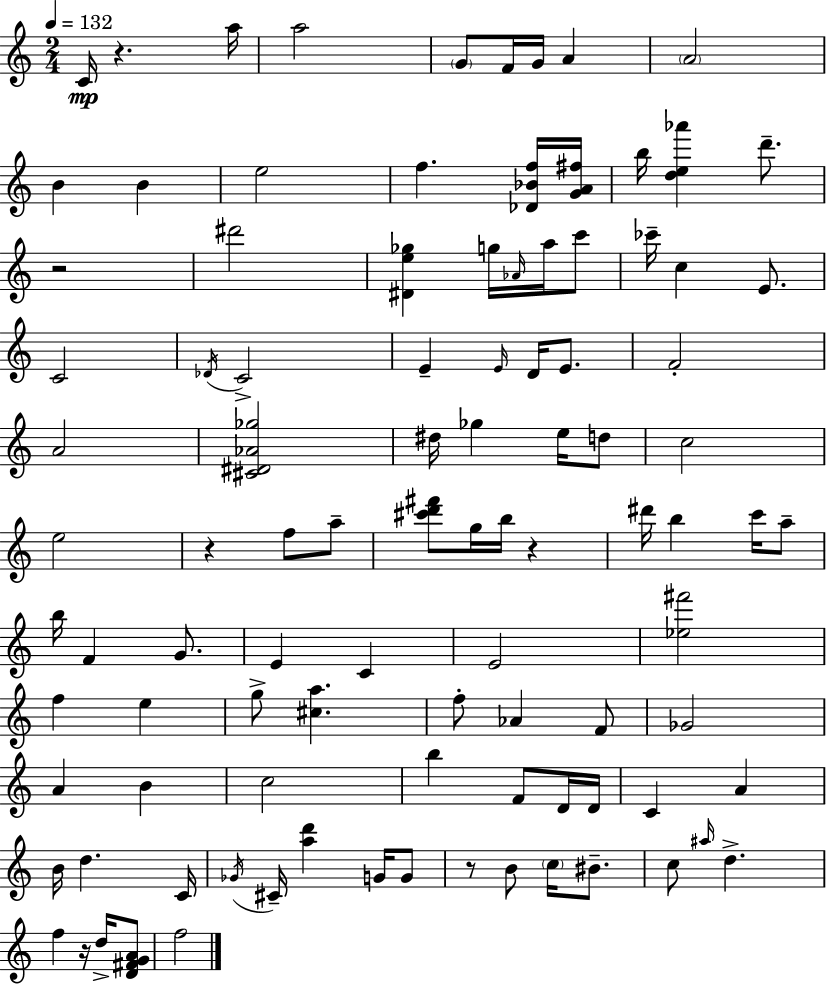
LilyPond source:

{
  \clef treble
  \numericTimeSignature
  \time 2/4
  \key c \major
  \tempo 4 = 132
  c'16\mp r4. a''16 | a''2 | \parenthesize g'8 f'16 g'16 a'4 | \parenthesize a'2 | \break b'4 b'4 | e''2 | f''4. <des' bes' f''>16 <g' a' fis''>16 | b''16 <d'' e'' aes'''>4 d'''8.-- | \break r2 | dis'''2 | <dis' e'' ges''>4 g''16 \grace { aes'16 } a''16 c'''8 | ces'''16-- c''4 e'8. | \break c'2 | \acciaccatura { des'16 } c'2-> | e'4-- \grace { e'16 } d'16 e'8. | f'2-. | \break a'2 | <cis' dis' aes' ges''>2 | dis''16 ges''4 e''16 d''8 | c''2 | \break e''2 | r4 f''8 a''8-- | <cis''' d''' fis'''>8 g''16 b''16 r4 | dis'''16 b''4 c'''16 a''8-- | \break b''16 f'4 g'8. | e'4 c'4 | e'2 | <ees'' fis'''>2 | \break f''4 e''4 | g''8-> <cis'' a''>4. | f''8-. aes'4 f'8 | ges'2 | \break a'4 b'4 | c''2 | b''4 f'8 d'16 d'16 | c'4 a'4 | \break b'16 d''4. c'16 | \acciaccatura { ges'16 } cis'16-- <a'' d'''>4 g'16 g'8 | r8 b'8 \parenthesize c''16 bis'8.-- | c''8 \grace { ais''16 } d''4.-> | \break f''4 r16 d''16-> <d' fis' g' a'>8 | f''2 | \bar "|."
}